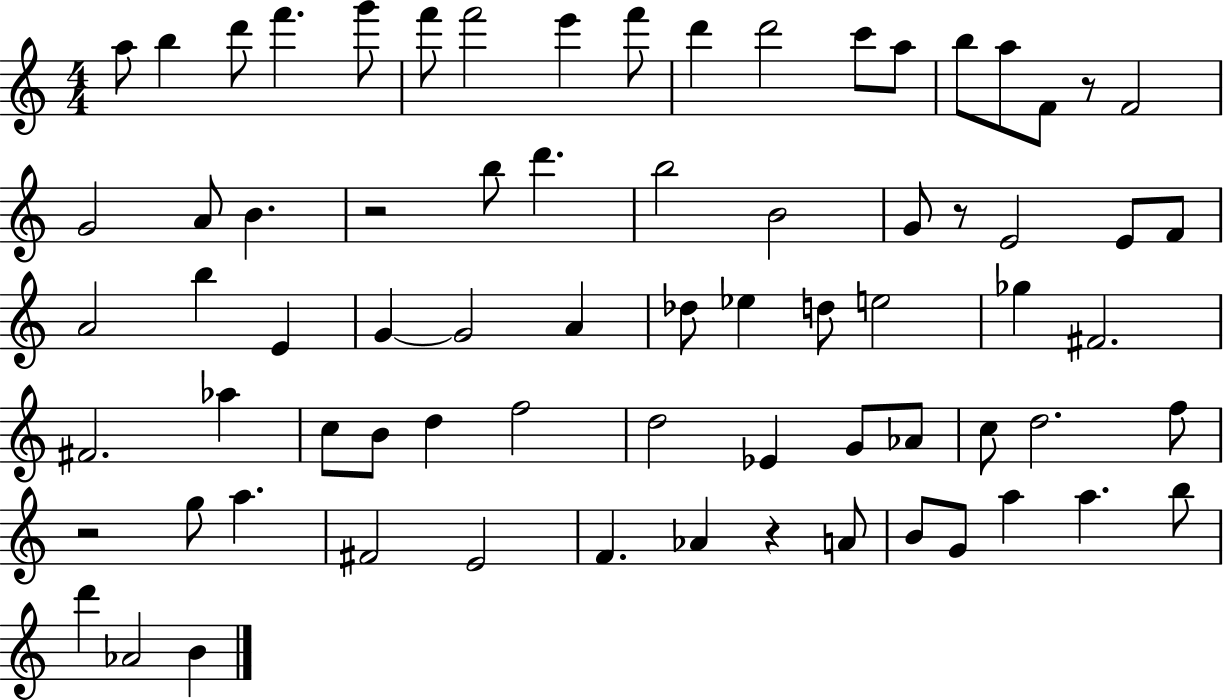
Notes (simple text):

A5/e B5/q D6/e F6/q. G6/e F6/e F6/h E6/q F6/e D6/q D6/h C6/e A5/e B5/e A5/e F4/e R/e F4/h G4/h A4/e B4/q. R/h B5/e D6/q. B5/h B4/h G4/e R/e E4/h E4/e F4/e A4/h B5/q E4/q G4/q G4/h A4/q Db5/e Eb5/q D5/e E5/h Gb5/q F#4/h. F#4/h. Ab5/q C5/e B4/e D5/q F5/h D5/h Eb4/q G4/e Ab4/e C5/e D5/h. F5/e R/h G5/e A5/q. F#4/h E4/h F4/q. Ab4/q R/q A4/e B4/e G4/e A5/q A5/q. B5/e D6/q Ab4/h B4/q